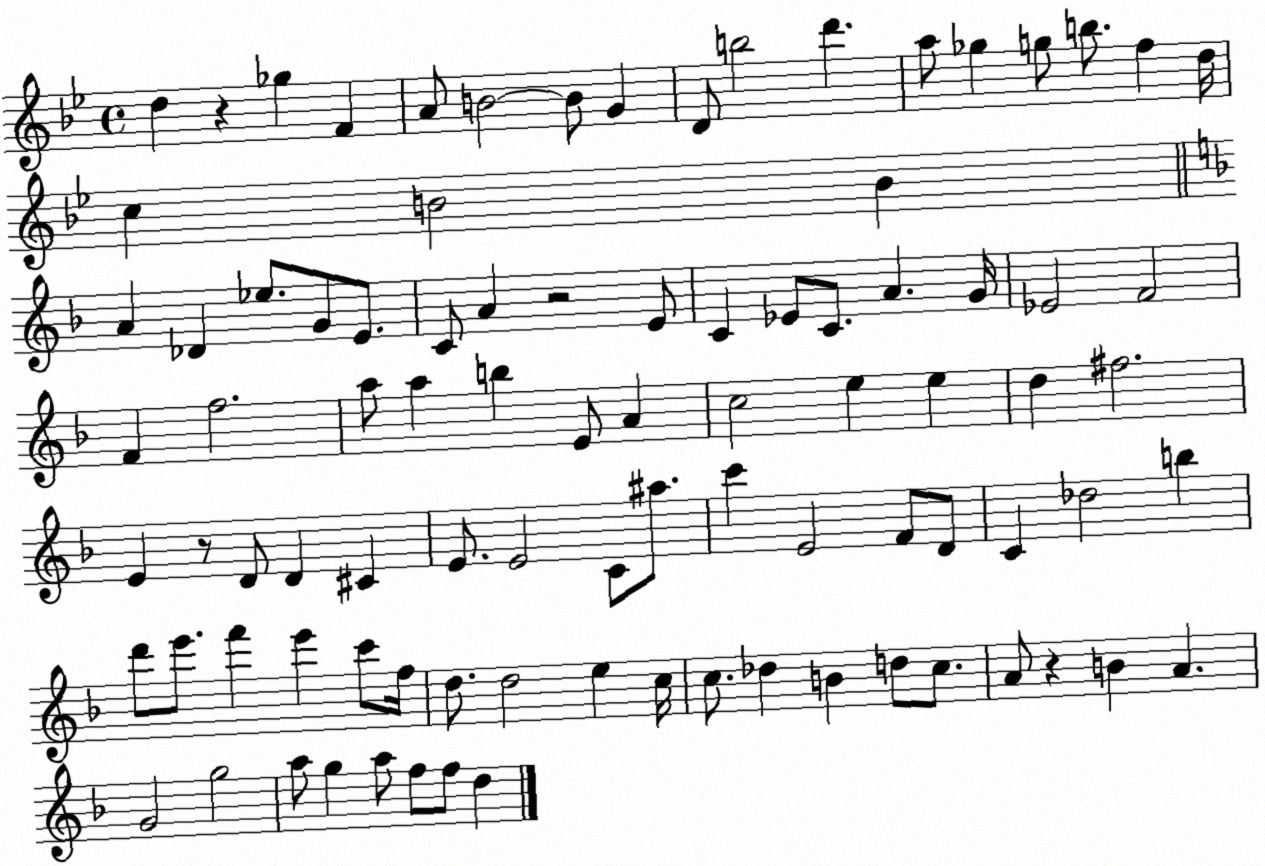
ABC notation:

X:1
T:
M:C
L:1/8
K:Bb
d2 z2 _g2 F2 | A =B4- =B G2 | D =b4 d'3 | a _g2 =g =b3/2 f2 d/2 |
c2 =B4 =B2 ||
K:F
A2 _D2 _e3/2 G =E3/2 | C A2 z4 E | C2 _E C3/2 A3 G/2 | _E4 F4 |
F2 f6 | a a2 =b2 E A2 | c4 e2 e2 | d2 ^f6 |
E2 z D D2 ^C2 | E3/2 E4 C ^a3/2 | c'2 E4 F D | C2 _d4 =b2 |
d' e'3/2 f'2 e'2 c' f/2 | d3/2 d4 e2 c/2 | c3/2 _d2 =B2 =d c3/2 | A z2 =B2 A3 |
G4 g4 | a g2 a f f d2 |]